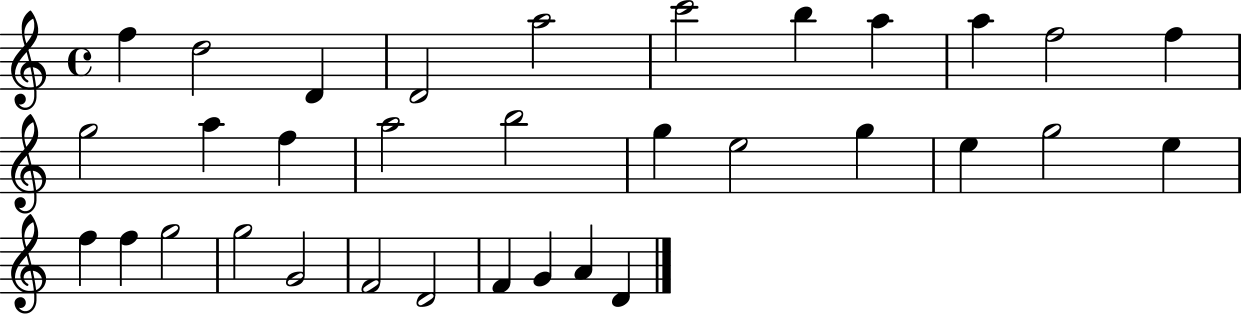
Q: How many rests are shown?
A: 0